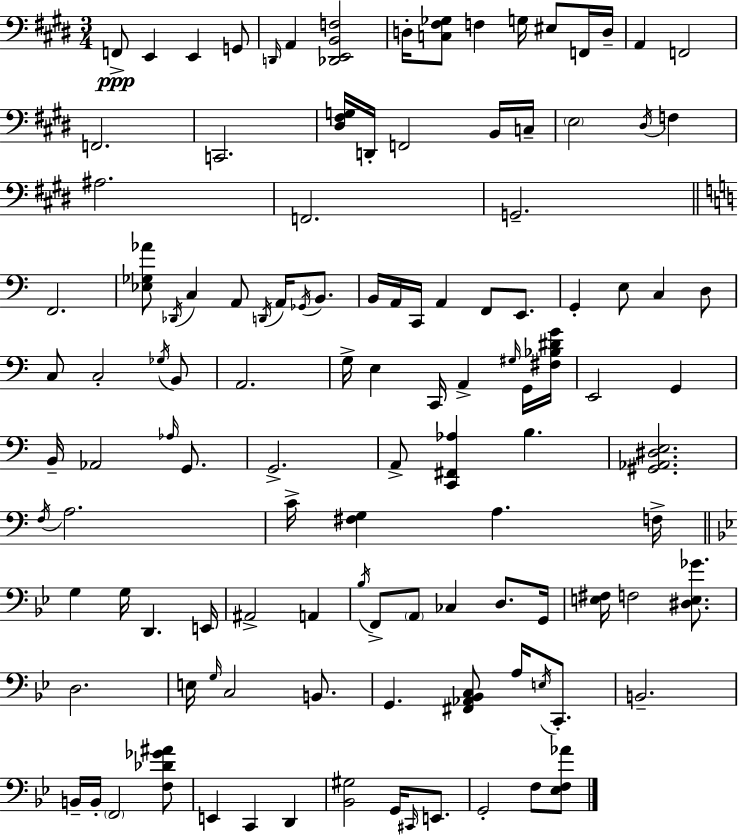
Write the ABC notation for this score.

X:1
T:
M:3/4
L:1/8
K:E clef=bass
!ppp!!accent!=F,, E,,2 E,,2 =G,, | {=D,,/2} A,,2 [_D,,E,,B,,=F,]4 | .=D,/2 [=C,F,_G,] =F,2 =G,/2 ^E, =F,,/2 !tenuto!=D,/2 | A,,2 =F,,4 |
=F,,6 | =C,,6 | [D,F,=G,]/2 .=D,,/2 =F,,4 B,,/2 !tenuto!=C,/2 | E,4 {/D,/2} =F,2 |
^A,6 | =F,,6 | !tenuto!=G,,6 ||
K:Am clef=bass
F,,6 | [_E,_G,_A] {/_D,,/2} C,2 =A,, {/=D,,/2} =A,,/2 {/_G,,/2} B,,3/2 | B,,/2 A,,/2 C,,/2 A,,2 F,, E,,3/2 | .G,,2 E, C,2 D, |
C, .C,4 {/_G,/2} B,, | A,,6 | !accent!G,/2 E,2 C,,/2 !accent!A,,2 {^G,/2} =G,,/2 [^F,_B,^D=G]/2 | E,,4 G,,2 |
!tenuto!B,,/2 _A,,4 {_A,/2} G,,3/2 | !accent!G,,6 | !accent!A,, [C,,^F,,_A,]2 B,3 | [^G,,_A,,^D,E,]6 |
{/F,/2} A,6 | !accent!C/2 [^F,G,]2 A,3 !accent!=F,/2 ||
K:Bb clef=bass
G,2 G,/2 D,,3 =E,,/2 | !accent!^A,,4 =A,,2 | {/B,/2} !accent!F,, A,, _C,2 D,3/2 G,,/2 | [=E,^F,]/2 =F,4 [^D,=E,_G]3/2 |
D,6 | =E,/2 {G,/2} C,4 =B,,3/2 | G,,3 [^F,,_A,,B,,C,] =A,/2 {/=E,/2} .C,,3/2 | !tenuto!=B,,6 |
!tenuto!=B,,/2 .=B,,/2 F,,4 [F,_D_G^A] | =E,,2 C,,2 D,,2 | [B,,^G,]4 =G,,/2 {^C,,/2} =E,,3/2 | .G,,4 F, [E,F,_A] |]